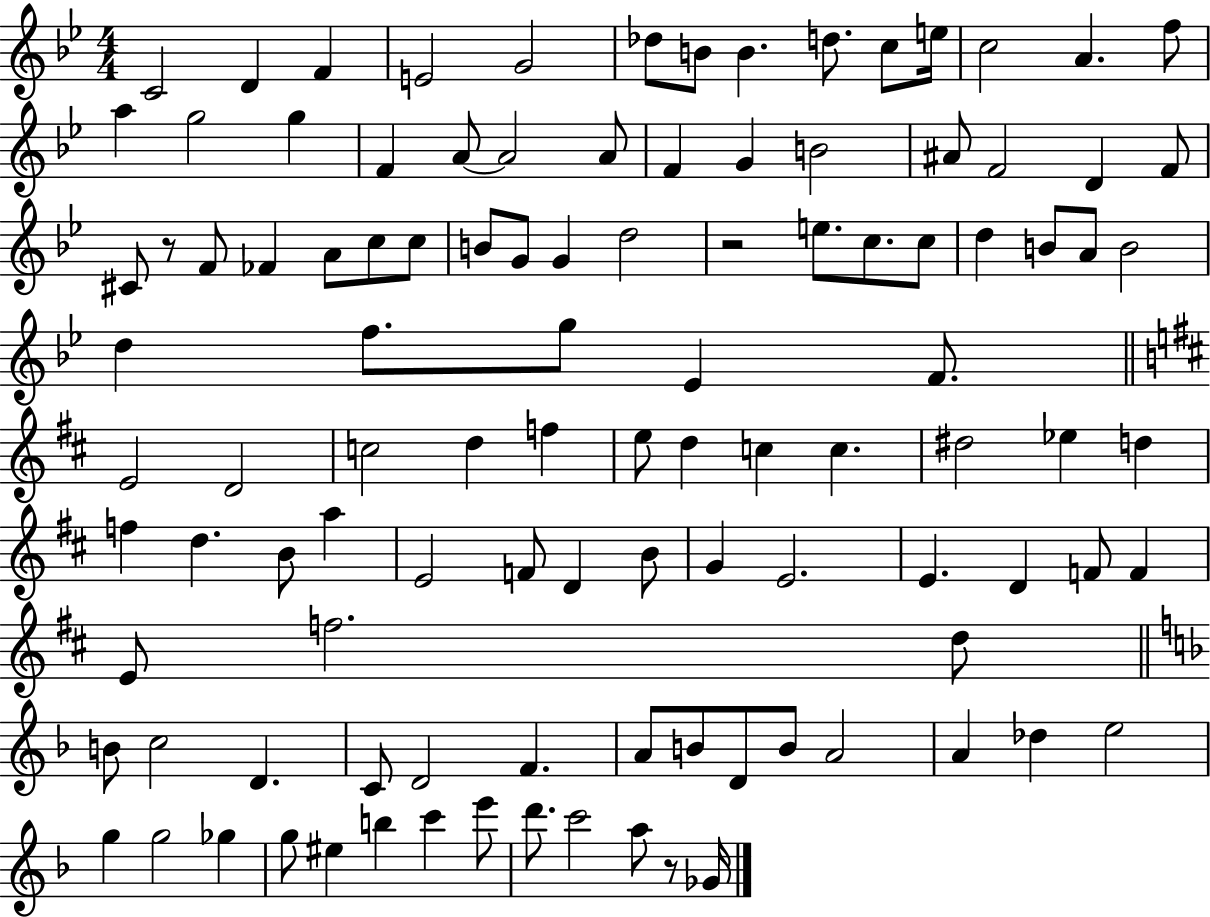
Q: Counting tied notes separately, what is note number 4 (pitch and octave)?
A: E4